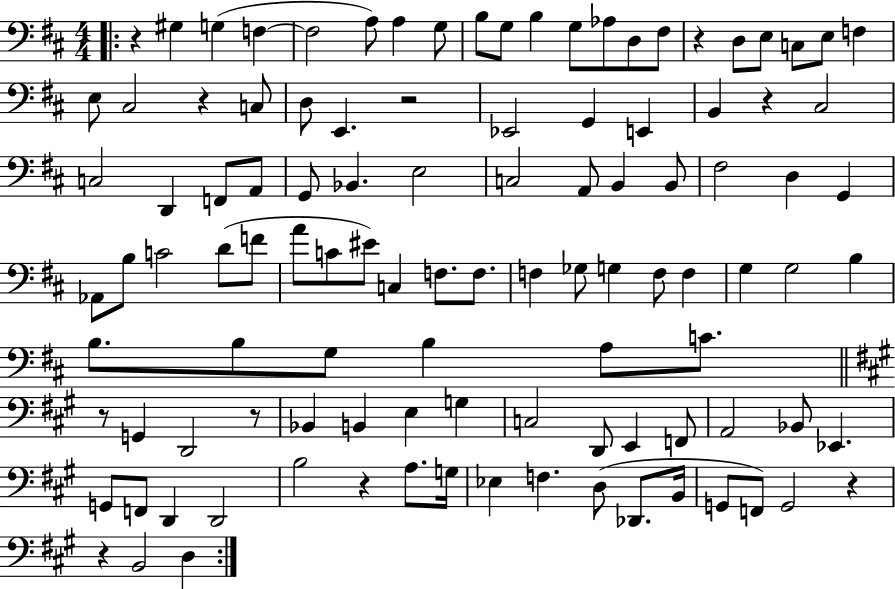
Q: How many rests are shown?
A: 10